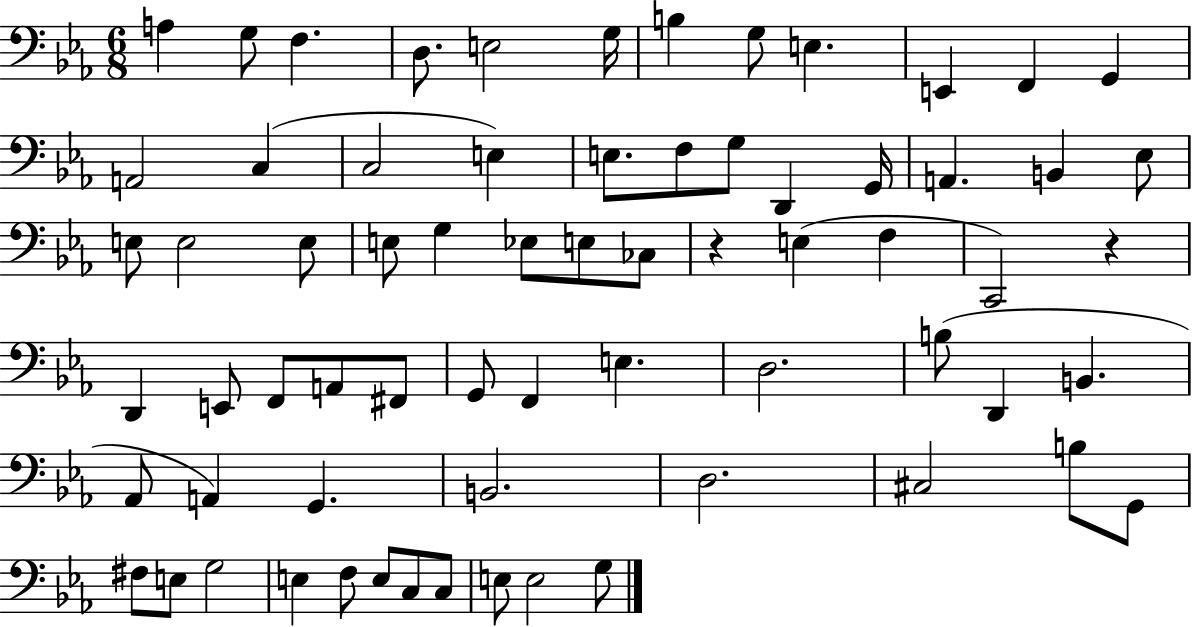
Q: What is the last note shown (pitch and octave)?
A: G3